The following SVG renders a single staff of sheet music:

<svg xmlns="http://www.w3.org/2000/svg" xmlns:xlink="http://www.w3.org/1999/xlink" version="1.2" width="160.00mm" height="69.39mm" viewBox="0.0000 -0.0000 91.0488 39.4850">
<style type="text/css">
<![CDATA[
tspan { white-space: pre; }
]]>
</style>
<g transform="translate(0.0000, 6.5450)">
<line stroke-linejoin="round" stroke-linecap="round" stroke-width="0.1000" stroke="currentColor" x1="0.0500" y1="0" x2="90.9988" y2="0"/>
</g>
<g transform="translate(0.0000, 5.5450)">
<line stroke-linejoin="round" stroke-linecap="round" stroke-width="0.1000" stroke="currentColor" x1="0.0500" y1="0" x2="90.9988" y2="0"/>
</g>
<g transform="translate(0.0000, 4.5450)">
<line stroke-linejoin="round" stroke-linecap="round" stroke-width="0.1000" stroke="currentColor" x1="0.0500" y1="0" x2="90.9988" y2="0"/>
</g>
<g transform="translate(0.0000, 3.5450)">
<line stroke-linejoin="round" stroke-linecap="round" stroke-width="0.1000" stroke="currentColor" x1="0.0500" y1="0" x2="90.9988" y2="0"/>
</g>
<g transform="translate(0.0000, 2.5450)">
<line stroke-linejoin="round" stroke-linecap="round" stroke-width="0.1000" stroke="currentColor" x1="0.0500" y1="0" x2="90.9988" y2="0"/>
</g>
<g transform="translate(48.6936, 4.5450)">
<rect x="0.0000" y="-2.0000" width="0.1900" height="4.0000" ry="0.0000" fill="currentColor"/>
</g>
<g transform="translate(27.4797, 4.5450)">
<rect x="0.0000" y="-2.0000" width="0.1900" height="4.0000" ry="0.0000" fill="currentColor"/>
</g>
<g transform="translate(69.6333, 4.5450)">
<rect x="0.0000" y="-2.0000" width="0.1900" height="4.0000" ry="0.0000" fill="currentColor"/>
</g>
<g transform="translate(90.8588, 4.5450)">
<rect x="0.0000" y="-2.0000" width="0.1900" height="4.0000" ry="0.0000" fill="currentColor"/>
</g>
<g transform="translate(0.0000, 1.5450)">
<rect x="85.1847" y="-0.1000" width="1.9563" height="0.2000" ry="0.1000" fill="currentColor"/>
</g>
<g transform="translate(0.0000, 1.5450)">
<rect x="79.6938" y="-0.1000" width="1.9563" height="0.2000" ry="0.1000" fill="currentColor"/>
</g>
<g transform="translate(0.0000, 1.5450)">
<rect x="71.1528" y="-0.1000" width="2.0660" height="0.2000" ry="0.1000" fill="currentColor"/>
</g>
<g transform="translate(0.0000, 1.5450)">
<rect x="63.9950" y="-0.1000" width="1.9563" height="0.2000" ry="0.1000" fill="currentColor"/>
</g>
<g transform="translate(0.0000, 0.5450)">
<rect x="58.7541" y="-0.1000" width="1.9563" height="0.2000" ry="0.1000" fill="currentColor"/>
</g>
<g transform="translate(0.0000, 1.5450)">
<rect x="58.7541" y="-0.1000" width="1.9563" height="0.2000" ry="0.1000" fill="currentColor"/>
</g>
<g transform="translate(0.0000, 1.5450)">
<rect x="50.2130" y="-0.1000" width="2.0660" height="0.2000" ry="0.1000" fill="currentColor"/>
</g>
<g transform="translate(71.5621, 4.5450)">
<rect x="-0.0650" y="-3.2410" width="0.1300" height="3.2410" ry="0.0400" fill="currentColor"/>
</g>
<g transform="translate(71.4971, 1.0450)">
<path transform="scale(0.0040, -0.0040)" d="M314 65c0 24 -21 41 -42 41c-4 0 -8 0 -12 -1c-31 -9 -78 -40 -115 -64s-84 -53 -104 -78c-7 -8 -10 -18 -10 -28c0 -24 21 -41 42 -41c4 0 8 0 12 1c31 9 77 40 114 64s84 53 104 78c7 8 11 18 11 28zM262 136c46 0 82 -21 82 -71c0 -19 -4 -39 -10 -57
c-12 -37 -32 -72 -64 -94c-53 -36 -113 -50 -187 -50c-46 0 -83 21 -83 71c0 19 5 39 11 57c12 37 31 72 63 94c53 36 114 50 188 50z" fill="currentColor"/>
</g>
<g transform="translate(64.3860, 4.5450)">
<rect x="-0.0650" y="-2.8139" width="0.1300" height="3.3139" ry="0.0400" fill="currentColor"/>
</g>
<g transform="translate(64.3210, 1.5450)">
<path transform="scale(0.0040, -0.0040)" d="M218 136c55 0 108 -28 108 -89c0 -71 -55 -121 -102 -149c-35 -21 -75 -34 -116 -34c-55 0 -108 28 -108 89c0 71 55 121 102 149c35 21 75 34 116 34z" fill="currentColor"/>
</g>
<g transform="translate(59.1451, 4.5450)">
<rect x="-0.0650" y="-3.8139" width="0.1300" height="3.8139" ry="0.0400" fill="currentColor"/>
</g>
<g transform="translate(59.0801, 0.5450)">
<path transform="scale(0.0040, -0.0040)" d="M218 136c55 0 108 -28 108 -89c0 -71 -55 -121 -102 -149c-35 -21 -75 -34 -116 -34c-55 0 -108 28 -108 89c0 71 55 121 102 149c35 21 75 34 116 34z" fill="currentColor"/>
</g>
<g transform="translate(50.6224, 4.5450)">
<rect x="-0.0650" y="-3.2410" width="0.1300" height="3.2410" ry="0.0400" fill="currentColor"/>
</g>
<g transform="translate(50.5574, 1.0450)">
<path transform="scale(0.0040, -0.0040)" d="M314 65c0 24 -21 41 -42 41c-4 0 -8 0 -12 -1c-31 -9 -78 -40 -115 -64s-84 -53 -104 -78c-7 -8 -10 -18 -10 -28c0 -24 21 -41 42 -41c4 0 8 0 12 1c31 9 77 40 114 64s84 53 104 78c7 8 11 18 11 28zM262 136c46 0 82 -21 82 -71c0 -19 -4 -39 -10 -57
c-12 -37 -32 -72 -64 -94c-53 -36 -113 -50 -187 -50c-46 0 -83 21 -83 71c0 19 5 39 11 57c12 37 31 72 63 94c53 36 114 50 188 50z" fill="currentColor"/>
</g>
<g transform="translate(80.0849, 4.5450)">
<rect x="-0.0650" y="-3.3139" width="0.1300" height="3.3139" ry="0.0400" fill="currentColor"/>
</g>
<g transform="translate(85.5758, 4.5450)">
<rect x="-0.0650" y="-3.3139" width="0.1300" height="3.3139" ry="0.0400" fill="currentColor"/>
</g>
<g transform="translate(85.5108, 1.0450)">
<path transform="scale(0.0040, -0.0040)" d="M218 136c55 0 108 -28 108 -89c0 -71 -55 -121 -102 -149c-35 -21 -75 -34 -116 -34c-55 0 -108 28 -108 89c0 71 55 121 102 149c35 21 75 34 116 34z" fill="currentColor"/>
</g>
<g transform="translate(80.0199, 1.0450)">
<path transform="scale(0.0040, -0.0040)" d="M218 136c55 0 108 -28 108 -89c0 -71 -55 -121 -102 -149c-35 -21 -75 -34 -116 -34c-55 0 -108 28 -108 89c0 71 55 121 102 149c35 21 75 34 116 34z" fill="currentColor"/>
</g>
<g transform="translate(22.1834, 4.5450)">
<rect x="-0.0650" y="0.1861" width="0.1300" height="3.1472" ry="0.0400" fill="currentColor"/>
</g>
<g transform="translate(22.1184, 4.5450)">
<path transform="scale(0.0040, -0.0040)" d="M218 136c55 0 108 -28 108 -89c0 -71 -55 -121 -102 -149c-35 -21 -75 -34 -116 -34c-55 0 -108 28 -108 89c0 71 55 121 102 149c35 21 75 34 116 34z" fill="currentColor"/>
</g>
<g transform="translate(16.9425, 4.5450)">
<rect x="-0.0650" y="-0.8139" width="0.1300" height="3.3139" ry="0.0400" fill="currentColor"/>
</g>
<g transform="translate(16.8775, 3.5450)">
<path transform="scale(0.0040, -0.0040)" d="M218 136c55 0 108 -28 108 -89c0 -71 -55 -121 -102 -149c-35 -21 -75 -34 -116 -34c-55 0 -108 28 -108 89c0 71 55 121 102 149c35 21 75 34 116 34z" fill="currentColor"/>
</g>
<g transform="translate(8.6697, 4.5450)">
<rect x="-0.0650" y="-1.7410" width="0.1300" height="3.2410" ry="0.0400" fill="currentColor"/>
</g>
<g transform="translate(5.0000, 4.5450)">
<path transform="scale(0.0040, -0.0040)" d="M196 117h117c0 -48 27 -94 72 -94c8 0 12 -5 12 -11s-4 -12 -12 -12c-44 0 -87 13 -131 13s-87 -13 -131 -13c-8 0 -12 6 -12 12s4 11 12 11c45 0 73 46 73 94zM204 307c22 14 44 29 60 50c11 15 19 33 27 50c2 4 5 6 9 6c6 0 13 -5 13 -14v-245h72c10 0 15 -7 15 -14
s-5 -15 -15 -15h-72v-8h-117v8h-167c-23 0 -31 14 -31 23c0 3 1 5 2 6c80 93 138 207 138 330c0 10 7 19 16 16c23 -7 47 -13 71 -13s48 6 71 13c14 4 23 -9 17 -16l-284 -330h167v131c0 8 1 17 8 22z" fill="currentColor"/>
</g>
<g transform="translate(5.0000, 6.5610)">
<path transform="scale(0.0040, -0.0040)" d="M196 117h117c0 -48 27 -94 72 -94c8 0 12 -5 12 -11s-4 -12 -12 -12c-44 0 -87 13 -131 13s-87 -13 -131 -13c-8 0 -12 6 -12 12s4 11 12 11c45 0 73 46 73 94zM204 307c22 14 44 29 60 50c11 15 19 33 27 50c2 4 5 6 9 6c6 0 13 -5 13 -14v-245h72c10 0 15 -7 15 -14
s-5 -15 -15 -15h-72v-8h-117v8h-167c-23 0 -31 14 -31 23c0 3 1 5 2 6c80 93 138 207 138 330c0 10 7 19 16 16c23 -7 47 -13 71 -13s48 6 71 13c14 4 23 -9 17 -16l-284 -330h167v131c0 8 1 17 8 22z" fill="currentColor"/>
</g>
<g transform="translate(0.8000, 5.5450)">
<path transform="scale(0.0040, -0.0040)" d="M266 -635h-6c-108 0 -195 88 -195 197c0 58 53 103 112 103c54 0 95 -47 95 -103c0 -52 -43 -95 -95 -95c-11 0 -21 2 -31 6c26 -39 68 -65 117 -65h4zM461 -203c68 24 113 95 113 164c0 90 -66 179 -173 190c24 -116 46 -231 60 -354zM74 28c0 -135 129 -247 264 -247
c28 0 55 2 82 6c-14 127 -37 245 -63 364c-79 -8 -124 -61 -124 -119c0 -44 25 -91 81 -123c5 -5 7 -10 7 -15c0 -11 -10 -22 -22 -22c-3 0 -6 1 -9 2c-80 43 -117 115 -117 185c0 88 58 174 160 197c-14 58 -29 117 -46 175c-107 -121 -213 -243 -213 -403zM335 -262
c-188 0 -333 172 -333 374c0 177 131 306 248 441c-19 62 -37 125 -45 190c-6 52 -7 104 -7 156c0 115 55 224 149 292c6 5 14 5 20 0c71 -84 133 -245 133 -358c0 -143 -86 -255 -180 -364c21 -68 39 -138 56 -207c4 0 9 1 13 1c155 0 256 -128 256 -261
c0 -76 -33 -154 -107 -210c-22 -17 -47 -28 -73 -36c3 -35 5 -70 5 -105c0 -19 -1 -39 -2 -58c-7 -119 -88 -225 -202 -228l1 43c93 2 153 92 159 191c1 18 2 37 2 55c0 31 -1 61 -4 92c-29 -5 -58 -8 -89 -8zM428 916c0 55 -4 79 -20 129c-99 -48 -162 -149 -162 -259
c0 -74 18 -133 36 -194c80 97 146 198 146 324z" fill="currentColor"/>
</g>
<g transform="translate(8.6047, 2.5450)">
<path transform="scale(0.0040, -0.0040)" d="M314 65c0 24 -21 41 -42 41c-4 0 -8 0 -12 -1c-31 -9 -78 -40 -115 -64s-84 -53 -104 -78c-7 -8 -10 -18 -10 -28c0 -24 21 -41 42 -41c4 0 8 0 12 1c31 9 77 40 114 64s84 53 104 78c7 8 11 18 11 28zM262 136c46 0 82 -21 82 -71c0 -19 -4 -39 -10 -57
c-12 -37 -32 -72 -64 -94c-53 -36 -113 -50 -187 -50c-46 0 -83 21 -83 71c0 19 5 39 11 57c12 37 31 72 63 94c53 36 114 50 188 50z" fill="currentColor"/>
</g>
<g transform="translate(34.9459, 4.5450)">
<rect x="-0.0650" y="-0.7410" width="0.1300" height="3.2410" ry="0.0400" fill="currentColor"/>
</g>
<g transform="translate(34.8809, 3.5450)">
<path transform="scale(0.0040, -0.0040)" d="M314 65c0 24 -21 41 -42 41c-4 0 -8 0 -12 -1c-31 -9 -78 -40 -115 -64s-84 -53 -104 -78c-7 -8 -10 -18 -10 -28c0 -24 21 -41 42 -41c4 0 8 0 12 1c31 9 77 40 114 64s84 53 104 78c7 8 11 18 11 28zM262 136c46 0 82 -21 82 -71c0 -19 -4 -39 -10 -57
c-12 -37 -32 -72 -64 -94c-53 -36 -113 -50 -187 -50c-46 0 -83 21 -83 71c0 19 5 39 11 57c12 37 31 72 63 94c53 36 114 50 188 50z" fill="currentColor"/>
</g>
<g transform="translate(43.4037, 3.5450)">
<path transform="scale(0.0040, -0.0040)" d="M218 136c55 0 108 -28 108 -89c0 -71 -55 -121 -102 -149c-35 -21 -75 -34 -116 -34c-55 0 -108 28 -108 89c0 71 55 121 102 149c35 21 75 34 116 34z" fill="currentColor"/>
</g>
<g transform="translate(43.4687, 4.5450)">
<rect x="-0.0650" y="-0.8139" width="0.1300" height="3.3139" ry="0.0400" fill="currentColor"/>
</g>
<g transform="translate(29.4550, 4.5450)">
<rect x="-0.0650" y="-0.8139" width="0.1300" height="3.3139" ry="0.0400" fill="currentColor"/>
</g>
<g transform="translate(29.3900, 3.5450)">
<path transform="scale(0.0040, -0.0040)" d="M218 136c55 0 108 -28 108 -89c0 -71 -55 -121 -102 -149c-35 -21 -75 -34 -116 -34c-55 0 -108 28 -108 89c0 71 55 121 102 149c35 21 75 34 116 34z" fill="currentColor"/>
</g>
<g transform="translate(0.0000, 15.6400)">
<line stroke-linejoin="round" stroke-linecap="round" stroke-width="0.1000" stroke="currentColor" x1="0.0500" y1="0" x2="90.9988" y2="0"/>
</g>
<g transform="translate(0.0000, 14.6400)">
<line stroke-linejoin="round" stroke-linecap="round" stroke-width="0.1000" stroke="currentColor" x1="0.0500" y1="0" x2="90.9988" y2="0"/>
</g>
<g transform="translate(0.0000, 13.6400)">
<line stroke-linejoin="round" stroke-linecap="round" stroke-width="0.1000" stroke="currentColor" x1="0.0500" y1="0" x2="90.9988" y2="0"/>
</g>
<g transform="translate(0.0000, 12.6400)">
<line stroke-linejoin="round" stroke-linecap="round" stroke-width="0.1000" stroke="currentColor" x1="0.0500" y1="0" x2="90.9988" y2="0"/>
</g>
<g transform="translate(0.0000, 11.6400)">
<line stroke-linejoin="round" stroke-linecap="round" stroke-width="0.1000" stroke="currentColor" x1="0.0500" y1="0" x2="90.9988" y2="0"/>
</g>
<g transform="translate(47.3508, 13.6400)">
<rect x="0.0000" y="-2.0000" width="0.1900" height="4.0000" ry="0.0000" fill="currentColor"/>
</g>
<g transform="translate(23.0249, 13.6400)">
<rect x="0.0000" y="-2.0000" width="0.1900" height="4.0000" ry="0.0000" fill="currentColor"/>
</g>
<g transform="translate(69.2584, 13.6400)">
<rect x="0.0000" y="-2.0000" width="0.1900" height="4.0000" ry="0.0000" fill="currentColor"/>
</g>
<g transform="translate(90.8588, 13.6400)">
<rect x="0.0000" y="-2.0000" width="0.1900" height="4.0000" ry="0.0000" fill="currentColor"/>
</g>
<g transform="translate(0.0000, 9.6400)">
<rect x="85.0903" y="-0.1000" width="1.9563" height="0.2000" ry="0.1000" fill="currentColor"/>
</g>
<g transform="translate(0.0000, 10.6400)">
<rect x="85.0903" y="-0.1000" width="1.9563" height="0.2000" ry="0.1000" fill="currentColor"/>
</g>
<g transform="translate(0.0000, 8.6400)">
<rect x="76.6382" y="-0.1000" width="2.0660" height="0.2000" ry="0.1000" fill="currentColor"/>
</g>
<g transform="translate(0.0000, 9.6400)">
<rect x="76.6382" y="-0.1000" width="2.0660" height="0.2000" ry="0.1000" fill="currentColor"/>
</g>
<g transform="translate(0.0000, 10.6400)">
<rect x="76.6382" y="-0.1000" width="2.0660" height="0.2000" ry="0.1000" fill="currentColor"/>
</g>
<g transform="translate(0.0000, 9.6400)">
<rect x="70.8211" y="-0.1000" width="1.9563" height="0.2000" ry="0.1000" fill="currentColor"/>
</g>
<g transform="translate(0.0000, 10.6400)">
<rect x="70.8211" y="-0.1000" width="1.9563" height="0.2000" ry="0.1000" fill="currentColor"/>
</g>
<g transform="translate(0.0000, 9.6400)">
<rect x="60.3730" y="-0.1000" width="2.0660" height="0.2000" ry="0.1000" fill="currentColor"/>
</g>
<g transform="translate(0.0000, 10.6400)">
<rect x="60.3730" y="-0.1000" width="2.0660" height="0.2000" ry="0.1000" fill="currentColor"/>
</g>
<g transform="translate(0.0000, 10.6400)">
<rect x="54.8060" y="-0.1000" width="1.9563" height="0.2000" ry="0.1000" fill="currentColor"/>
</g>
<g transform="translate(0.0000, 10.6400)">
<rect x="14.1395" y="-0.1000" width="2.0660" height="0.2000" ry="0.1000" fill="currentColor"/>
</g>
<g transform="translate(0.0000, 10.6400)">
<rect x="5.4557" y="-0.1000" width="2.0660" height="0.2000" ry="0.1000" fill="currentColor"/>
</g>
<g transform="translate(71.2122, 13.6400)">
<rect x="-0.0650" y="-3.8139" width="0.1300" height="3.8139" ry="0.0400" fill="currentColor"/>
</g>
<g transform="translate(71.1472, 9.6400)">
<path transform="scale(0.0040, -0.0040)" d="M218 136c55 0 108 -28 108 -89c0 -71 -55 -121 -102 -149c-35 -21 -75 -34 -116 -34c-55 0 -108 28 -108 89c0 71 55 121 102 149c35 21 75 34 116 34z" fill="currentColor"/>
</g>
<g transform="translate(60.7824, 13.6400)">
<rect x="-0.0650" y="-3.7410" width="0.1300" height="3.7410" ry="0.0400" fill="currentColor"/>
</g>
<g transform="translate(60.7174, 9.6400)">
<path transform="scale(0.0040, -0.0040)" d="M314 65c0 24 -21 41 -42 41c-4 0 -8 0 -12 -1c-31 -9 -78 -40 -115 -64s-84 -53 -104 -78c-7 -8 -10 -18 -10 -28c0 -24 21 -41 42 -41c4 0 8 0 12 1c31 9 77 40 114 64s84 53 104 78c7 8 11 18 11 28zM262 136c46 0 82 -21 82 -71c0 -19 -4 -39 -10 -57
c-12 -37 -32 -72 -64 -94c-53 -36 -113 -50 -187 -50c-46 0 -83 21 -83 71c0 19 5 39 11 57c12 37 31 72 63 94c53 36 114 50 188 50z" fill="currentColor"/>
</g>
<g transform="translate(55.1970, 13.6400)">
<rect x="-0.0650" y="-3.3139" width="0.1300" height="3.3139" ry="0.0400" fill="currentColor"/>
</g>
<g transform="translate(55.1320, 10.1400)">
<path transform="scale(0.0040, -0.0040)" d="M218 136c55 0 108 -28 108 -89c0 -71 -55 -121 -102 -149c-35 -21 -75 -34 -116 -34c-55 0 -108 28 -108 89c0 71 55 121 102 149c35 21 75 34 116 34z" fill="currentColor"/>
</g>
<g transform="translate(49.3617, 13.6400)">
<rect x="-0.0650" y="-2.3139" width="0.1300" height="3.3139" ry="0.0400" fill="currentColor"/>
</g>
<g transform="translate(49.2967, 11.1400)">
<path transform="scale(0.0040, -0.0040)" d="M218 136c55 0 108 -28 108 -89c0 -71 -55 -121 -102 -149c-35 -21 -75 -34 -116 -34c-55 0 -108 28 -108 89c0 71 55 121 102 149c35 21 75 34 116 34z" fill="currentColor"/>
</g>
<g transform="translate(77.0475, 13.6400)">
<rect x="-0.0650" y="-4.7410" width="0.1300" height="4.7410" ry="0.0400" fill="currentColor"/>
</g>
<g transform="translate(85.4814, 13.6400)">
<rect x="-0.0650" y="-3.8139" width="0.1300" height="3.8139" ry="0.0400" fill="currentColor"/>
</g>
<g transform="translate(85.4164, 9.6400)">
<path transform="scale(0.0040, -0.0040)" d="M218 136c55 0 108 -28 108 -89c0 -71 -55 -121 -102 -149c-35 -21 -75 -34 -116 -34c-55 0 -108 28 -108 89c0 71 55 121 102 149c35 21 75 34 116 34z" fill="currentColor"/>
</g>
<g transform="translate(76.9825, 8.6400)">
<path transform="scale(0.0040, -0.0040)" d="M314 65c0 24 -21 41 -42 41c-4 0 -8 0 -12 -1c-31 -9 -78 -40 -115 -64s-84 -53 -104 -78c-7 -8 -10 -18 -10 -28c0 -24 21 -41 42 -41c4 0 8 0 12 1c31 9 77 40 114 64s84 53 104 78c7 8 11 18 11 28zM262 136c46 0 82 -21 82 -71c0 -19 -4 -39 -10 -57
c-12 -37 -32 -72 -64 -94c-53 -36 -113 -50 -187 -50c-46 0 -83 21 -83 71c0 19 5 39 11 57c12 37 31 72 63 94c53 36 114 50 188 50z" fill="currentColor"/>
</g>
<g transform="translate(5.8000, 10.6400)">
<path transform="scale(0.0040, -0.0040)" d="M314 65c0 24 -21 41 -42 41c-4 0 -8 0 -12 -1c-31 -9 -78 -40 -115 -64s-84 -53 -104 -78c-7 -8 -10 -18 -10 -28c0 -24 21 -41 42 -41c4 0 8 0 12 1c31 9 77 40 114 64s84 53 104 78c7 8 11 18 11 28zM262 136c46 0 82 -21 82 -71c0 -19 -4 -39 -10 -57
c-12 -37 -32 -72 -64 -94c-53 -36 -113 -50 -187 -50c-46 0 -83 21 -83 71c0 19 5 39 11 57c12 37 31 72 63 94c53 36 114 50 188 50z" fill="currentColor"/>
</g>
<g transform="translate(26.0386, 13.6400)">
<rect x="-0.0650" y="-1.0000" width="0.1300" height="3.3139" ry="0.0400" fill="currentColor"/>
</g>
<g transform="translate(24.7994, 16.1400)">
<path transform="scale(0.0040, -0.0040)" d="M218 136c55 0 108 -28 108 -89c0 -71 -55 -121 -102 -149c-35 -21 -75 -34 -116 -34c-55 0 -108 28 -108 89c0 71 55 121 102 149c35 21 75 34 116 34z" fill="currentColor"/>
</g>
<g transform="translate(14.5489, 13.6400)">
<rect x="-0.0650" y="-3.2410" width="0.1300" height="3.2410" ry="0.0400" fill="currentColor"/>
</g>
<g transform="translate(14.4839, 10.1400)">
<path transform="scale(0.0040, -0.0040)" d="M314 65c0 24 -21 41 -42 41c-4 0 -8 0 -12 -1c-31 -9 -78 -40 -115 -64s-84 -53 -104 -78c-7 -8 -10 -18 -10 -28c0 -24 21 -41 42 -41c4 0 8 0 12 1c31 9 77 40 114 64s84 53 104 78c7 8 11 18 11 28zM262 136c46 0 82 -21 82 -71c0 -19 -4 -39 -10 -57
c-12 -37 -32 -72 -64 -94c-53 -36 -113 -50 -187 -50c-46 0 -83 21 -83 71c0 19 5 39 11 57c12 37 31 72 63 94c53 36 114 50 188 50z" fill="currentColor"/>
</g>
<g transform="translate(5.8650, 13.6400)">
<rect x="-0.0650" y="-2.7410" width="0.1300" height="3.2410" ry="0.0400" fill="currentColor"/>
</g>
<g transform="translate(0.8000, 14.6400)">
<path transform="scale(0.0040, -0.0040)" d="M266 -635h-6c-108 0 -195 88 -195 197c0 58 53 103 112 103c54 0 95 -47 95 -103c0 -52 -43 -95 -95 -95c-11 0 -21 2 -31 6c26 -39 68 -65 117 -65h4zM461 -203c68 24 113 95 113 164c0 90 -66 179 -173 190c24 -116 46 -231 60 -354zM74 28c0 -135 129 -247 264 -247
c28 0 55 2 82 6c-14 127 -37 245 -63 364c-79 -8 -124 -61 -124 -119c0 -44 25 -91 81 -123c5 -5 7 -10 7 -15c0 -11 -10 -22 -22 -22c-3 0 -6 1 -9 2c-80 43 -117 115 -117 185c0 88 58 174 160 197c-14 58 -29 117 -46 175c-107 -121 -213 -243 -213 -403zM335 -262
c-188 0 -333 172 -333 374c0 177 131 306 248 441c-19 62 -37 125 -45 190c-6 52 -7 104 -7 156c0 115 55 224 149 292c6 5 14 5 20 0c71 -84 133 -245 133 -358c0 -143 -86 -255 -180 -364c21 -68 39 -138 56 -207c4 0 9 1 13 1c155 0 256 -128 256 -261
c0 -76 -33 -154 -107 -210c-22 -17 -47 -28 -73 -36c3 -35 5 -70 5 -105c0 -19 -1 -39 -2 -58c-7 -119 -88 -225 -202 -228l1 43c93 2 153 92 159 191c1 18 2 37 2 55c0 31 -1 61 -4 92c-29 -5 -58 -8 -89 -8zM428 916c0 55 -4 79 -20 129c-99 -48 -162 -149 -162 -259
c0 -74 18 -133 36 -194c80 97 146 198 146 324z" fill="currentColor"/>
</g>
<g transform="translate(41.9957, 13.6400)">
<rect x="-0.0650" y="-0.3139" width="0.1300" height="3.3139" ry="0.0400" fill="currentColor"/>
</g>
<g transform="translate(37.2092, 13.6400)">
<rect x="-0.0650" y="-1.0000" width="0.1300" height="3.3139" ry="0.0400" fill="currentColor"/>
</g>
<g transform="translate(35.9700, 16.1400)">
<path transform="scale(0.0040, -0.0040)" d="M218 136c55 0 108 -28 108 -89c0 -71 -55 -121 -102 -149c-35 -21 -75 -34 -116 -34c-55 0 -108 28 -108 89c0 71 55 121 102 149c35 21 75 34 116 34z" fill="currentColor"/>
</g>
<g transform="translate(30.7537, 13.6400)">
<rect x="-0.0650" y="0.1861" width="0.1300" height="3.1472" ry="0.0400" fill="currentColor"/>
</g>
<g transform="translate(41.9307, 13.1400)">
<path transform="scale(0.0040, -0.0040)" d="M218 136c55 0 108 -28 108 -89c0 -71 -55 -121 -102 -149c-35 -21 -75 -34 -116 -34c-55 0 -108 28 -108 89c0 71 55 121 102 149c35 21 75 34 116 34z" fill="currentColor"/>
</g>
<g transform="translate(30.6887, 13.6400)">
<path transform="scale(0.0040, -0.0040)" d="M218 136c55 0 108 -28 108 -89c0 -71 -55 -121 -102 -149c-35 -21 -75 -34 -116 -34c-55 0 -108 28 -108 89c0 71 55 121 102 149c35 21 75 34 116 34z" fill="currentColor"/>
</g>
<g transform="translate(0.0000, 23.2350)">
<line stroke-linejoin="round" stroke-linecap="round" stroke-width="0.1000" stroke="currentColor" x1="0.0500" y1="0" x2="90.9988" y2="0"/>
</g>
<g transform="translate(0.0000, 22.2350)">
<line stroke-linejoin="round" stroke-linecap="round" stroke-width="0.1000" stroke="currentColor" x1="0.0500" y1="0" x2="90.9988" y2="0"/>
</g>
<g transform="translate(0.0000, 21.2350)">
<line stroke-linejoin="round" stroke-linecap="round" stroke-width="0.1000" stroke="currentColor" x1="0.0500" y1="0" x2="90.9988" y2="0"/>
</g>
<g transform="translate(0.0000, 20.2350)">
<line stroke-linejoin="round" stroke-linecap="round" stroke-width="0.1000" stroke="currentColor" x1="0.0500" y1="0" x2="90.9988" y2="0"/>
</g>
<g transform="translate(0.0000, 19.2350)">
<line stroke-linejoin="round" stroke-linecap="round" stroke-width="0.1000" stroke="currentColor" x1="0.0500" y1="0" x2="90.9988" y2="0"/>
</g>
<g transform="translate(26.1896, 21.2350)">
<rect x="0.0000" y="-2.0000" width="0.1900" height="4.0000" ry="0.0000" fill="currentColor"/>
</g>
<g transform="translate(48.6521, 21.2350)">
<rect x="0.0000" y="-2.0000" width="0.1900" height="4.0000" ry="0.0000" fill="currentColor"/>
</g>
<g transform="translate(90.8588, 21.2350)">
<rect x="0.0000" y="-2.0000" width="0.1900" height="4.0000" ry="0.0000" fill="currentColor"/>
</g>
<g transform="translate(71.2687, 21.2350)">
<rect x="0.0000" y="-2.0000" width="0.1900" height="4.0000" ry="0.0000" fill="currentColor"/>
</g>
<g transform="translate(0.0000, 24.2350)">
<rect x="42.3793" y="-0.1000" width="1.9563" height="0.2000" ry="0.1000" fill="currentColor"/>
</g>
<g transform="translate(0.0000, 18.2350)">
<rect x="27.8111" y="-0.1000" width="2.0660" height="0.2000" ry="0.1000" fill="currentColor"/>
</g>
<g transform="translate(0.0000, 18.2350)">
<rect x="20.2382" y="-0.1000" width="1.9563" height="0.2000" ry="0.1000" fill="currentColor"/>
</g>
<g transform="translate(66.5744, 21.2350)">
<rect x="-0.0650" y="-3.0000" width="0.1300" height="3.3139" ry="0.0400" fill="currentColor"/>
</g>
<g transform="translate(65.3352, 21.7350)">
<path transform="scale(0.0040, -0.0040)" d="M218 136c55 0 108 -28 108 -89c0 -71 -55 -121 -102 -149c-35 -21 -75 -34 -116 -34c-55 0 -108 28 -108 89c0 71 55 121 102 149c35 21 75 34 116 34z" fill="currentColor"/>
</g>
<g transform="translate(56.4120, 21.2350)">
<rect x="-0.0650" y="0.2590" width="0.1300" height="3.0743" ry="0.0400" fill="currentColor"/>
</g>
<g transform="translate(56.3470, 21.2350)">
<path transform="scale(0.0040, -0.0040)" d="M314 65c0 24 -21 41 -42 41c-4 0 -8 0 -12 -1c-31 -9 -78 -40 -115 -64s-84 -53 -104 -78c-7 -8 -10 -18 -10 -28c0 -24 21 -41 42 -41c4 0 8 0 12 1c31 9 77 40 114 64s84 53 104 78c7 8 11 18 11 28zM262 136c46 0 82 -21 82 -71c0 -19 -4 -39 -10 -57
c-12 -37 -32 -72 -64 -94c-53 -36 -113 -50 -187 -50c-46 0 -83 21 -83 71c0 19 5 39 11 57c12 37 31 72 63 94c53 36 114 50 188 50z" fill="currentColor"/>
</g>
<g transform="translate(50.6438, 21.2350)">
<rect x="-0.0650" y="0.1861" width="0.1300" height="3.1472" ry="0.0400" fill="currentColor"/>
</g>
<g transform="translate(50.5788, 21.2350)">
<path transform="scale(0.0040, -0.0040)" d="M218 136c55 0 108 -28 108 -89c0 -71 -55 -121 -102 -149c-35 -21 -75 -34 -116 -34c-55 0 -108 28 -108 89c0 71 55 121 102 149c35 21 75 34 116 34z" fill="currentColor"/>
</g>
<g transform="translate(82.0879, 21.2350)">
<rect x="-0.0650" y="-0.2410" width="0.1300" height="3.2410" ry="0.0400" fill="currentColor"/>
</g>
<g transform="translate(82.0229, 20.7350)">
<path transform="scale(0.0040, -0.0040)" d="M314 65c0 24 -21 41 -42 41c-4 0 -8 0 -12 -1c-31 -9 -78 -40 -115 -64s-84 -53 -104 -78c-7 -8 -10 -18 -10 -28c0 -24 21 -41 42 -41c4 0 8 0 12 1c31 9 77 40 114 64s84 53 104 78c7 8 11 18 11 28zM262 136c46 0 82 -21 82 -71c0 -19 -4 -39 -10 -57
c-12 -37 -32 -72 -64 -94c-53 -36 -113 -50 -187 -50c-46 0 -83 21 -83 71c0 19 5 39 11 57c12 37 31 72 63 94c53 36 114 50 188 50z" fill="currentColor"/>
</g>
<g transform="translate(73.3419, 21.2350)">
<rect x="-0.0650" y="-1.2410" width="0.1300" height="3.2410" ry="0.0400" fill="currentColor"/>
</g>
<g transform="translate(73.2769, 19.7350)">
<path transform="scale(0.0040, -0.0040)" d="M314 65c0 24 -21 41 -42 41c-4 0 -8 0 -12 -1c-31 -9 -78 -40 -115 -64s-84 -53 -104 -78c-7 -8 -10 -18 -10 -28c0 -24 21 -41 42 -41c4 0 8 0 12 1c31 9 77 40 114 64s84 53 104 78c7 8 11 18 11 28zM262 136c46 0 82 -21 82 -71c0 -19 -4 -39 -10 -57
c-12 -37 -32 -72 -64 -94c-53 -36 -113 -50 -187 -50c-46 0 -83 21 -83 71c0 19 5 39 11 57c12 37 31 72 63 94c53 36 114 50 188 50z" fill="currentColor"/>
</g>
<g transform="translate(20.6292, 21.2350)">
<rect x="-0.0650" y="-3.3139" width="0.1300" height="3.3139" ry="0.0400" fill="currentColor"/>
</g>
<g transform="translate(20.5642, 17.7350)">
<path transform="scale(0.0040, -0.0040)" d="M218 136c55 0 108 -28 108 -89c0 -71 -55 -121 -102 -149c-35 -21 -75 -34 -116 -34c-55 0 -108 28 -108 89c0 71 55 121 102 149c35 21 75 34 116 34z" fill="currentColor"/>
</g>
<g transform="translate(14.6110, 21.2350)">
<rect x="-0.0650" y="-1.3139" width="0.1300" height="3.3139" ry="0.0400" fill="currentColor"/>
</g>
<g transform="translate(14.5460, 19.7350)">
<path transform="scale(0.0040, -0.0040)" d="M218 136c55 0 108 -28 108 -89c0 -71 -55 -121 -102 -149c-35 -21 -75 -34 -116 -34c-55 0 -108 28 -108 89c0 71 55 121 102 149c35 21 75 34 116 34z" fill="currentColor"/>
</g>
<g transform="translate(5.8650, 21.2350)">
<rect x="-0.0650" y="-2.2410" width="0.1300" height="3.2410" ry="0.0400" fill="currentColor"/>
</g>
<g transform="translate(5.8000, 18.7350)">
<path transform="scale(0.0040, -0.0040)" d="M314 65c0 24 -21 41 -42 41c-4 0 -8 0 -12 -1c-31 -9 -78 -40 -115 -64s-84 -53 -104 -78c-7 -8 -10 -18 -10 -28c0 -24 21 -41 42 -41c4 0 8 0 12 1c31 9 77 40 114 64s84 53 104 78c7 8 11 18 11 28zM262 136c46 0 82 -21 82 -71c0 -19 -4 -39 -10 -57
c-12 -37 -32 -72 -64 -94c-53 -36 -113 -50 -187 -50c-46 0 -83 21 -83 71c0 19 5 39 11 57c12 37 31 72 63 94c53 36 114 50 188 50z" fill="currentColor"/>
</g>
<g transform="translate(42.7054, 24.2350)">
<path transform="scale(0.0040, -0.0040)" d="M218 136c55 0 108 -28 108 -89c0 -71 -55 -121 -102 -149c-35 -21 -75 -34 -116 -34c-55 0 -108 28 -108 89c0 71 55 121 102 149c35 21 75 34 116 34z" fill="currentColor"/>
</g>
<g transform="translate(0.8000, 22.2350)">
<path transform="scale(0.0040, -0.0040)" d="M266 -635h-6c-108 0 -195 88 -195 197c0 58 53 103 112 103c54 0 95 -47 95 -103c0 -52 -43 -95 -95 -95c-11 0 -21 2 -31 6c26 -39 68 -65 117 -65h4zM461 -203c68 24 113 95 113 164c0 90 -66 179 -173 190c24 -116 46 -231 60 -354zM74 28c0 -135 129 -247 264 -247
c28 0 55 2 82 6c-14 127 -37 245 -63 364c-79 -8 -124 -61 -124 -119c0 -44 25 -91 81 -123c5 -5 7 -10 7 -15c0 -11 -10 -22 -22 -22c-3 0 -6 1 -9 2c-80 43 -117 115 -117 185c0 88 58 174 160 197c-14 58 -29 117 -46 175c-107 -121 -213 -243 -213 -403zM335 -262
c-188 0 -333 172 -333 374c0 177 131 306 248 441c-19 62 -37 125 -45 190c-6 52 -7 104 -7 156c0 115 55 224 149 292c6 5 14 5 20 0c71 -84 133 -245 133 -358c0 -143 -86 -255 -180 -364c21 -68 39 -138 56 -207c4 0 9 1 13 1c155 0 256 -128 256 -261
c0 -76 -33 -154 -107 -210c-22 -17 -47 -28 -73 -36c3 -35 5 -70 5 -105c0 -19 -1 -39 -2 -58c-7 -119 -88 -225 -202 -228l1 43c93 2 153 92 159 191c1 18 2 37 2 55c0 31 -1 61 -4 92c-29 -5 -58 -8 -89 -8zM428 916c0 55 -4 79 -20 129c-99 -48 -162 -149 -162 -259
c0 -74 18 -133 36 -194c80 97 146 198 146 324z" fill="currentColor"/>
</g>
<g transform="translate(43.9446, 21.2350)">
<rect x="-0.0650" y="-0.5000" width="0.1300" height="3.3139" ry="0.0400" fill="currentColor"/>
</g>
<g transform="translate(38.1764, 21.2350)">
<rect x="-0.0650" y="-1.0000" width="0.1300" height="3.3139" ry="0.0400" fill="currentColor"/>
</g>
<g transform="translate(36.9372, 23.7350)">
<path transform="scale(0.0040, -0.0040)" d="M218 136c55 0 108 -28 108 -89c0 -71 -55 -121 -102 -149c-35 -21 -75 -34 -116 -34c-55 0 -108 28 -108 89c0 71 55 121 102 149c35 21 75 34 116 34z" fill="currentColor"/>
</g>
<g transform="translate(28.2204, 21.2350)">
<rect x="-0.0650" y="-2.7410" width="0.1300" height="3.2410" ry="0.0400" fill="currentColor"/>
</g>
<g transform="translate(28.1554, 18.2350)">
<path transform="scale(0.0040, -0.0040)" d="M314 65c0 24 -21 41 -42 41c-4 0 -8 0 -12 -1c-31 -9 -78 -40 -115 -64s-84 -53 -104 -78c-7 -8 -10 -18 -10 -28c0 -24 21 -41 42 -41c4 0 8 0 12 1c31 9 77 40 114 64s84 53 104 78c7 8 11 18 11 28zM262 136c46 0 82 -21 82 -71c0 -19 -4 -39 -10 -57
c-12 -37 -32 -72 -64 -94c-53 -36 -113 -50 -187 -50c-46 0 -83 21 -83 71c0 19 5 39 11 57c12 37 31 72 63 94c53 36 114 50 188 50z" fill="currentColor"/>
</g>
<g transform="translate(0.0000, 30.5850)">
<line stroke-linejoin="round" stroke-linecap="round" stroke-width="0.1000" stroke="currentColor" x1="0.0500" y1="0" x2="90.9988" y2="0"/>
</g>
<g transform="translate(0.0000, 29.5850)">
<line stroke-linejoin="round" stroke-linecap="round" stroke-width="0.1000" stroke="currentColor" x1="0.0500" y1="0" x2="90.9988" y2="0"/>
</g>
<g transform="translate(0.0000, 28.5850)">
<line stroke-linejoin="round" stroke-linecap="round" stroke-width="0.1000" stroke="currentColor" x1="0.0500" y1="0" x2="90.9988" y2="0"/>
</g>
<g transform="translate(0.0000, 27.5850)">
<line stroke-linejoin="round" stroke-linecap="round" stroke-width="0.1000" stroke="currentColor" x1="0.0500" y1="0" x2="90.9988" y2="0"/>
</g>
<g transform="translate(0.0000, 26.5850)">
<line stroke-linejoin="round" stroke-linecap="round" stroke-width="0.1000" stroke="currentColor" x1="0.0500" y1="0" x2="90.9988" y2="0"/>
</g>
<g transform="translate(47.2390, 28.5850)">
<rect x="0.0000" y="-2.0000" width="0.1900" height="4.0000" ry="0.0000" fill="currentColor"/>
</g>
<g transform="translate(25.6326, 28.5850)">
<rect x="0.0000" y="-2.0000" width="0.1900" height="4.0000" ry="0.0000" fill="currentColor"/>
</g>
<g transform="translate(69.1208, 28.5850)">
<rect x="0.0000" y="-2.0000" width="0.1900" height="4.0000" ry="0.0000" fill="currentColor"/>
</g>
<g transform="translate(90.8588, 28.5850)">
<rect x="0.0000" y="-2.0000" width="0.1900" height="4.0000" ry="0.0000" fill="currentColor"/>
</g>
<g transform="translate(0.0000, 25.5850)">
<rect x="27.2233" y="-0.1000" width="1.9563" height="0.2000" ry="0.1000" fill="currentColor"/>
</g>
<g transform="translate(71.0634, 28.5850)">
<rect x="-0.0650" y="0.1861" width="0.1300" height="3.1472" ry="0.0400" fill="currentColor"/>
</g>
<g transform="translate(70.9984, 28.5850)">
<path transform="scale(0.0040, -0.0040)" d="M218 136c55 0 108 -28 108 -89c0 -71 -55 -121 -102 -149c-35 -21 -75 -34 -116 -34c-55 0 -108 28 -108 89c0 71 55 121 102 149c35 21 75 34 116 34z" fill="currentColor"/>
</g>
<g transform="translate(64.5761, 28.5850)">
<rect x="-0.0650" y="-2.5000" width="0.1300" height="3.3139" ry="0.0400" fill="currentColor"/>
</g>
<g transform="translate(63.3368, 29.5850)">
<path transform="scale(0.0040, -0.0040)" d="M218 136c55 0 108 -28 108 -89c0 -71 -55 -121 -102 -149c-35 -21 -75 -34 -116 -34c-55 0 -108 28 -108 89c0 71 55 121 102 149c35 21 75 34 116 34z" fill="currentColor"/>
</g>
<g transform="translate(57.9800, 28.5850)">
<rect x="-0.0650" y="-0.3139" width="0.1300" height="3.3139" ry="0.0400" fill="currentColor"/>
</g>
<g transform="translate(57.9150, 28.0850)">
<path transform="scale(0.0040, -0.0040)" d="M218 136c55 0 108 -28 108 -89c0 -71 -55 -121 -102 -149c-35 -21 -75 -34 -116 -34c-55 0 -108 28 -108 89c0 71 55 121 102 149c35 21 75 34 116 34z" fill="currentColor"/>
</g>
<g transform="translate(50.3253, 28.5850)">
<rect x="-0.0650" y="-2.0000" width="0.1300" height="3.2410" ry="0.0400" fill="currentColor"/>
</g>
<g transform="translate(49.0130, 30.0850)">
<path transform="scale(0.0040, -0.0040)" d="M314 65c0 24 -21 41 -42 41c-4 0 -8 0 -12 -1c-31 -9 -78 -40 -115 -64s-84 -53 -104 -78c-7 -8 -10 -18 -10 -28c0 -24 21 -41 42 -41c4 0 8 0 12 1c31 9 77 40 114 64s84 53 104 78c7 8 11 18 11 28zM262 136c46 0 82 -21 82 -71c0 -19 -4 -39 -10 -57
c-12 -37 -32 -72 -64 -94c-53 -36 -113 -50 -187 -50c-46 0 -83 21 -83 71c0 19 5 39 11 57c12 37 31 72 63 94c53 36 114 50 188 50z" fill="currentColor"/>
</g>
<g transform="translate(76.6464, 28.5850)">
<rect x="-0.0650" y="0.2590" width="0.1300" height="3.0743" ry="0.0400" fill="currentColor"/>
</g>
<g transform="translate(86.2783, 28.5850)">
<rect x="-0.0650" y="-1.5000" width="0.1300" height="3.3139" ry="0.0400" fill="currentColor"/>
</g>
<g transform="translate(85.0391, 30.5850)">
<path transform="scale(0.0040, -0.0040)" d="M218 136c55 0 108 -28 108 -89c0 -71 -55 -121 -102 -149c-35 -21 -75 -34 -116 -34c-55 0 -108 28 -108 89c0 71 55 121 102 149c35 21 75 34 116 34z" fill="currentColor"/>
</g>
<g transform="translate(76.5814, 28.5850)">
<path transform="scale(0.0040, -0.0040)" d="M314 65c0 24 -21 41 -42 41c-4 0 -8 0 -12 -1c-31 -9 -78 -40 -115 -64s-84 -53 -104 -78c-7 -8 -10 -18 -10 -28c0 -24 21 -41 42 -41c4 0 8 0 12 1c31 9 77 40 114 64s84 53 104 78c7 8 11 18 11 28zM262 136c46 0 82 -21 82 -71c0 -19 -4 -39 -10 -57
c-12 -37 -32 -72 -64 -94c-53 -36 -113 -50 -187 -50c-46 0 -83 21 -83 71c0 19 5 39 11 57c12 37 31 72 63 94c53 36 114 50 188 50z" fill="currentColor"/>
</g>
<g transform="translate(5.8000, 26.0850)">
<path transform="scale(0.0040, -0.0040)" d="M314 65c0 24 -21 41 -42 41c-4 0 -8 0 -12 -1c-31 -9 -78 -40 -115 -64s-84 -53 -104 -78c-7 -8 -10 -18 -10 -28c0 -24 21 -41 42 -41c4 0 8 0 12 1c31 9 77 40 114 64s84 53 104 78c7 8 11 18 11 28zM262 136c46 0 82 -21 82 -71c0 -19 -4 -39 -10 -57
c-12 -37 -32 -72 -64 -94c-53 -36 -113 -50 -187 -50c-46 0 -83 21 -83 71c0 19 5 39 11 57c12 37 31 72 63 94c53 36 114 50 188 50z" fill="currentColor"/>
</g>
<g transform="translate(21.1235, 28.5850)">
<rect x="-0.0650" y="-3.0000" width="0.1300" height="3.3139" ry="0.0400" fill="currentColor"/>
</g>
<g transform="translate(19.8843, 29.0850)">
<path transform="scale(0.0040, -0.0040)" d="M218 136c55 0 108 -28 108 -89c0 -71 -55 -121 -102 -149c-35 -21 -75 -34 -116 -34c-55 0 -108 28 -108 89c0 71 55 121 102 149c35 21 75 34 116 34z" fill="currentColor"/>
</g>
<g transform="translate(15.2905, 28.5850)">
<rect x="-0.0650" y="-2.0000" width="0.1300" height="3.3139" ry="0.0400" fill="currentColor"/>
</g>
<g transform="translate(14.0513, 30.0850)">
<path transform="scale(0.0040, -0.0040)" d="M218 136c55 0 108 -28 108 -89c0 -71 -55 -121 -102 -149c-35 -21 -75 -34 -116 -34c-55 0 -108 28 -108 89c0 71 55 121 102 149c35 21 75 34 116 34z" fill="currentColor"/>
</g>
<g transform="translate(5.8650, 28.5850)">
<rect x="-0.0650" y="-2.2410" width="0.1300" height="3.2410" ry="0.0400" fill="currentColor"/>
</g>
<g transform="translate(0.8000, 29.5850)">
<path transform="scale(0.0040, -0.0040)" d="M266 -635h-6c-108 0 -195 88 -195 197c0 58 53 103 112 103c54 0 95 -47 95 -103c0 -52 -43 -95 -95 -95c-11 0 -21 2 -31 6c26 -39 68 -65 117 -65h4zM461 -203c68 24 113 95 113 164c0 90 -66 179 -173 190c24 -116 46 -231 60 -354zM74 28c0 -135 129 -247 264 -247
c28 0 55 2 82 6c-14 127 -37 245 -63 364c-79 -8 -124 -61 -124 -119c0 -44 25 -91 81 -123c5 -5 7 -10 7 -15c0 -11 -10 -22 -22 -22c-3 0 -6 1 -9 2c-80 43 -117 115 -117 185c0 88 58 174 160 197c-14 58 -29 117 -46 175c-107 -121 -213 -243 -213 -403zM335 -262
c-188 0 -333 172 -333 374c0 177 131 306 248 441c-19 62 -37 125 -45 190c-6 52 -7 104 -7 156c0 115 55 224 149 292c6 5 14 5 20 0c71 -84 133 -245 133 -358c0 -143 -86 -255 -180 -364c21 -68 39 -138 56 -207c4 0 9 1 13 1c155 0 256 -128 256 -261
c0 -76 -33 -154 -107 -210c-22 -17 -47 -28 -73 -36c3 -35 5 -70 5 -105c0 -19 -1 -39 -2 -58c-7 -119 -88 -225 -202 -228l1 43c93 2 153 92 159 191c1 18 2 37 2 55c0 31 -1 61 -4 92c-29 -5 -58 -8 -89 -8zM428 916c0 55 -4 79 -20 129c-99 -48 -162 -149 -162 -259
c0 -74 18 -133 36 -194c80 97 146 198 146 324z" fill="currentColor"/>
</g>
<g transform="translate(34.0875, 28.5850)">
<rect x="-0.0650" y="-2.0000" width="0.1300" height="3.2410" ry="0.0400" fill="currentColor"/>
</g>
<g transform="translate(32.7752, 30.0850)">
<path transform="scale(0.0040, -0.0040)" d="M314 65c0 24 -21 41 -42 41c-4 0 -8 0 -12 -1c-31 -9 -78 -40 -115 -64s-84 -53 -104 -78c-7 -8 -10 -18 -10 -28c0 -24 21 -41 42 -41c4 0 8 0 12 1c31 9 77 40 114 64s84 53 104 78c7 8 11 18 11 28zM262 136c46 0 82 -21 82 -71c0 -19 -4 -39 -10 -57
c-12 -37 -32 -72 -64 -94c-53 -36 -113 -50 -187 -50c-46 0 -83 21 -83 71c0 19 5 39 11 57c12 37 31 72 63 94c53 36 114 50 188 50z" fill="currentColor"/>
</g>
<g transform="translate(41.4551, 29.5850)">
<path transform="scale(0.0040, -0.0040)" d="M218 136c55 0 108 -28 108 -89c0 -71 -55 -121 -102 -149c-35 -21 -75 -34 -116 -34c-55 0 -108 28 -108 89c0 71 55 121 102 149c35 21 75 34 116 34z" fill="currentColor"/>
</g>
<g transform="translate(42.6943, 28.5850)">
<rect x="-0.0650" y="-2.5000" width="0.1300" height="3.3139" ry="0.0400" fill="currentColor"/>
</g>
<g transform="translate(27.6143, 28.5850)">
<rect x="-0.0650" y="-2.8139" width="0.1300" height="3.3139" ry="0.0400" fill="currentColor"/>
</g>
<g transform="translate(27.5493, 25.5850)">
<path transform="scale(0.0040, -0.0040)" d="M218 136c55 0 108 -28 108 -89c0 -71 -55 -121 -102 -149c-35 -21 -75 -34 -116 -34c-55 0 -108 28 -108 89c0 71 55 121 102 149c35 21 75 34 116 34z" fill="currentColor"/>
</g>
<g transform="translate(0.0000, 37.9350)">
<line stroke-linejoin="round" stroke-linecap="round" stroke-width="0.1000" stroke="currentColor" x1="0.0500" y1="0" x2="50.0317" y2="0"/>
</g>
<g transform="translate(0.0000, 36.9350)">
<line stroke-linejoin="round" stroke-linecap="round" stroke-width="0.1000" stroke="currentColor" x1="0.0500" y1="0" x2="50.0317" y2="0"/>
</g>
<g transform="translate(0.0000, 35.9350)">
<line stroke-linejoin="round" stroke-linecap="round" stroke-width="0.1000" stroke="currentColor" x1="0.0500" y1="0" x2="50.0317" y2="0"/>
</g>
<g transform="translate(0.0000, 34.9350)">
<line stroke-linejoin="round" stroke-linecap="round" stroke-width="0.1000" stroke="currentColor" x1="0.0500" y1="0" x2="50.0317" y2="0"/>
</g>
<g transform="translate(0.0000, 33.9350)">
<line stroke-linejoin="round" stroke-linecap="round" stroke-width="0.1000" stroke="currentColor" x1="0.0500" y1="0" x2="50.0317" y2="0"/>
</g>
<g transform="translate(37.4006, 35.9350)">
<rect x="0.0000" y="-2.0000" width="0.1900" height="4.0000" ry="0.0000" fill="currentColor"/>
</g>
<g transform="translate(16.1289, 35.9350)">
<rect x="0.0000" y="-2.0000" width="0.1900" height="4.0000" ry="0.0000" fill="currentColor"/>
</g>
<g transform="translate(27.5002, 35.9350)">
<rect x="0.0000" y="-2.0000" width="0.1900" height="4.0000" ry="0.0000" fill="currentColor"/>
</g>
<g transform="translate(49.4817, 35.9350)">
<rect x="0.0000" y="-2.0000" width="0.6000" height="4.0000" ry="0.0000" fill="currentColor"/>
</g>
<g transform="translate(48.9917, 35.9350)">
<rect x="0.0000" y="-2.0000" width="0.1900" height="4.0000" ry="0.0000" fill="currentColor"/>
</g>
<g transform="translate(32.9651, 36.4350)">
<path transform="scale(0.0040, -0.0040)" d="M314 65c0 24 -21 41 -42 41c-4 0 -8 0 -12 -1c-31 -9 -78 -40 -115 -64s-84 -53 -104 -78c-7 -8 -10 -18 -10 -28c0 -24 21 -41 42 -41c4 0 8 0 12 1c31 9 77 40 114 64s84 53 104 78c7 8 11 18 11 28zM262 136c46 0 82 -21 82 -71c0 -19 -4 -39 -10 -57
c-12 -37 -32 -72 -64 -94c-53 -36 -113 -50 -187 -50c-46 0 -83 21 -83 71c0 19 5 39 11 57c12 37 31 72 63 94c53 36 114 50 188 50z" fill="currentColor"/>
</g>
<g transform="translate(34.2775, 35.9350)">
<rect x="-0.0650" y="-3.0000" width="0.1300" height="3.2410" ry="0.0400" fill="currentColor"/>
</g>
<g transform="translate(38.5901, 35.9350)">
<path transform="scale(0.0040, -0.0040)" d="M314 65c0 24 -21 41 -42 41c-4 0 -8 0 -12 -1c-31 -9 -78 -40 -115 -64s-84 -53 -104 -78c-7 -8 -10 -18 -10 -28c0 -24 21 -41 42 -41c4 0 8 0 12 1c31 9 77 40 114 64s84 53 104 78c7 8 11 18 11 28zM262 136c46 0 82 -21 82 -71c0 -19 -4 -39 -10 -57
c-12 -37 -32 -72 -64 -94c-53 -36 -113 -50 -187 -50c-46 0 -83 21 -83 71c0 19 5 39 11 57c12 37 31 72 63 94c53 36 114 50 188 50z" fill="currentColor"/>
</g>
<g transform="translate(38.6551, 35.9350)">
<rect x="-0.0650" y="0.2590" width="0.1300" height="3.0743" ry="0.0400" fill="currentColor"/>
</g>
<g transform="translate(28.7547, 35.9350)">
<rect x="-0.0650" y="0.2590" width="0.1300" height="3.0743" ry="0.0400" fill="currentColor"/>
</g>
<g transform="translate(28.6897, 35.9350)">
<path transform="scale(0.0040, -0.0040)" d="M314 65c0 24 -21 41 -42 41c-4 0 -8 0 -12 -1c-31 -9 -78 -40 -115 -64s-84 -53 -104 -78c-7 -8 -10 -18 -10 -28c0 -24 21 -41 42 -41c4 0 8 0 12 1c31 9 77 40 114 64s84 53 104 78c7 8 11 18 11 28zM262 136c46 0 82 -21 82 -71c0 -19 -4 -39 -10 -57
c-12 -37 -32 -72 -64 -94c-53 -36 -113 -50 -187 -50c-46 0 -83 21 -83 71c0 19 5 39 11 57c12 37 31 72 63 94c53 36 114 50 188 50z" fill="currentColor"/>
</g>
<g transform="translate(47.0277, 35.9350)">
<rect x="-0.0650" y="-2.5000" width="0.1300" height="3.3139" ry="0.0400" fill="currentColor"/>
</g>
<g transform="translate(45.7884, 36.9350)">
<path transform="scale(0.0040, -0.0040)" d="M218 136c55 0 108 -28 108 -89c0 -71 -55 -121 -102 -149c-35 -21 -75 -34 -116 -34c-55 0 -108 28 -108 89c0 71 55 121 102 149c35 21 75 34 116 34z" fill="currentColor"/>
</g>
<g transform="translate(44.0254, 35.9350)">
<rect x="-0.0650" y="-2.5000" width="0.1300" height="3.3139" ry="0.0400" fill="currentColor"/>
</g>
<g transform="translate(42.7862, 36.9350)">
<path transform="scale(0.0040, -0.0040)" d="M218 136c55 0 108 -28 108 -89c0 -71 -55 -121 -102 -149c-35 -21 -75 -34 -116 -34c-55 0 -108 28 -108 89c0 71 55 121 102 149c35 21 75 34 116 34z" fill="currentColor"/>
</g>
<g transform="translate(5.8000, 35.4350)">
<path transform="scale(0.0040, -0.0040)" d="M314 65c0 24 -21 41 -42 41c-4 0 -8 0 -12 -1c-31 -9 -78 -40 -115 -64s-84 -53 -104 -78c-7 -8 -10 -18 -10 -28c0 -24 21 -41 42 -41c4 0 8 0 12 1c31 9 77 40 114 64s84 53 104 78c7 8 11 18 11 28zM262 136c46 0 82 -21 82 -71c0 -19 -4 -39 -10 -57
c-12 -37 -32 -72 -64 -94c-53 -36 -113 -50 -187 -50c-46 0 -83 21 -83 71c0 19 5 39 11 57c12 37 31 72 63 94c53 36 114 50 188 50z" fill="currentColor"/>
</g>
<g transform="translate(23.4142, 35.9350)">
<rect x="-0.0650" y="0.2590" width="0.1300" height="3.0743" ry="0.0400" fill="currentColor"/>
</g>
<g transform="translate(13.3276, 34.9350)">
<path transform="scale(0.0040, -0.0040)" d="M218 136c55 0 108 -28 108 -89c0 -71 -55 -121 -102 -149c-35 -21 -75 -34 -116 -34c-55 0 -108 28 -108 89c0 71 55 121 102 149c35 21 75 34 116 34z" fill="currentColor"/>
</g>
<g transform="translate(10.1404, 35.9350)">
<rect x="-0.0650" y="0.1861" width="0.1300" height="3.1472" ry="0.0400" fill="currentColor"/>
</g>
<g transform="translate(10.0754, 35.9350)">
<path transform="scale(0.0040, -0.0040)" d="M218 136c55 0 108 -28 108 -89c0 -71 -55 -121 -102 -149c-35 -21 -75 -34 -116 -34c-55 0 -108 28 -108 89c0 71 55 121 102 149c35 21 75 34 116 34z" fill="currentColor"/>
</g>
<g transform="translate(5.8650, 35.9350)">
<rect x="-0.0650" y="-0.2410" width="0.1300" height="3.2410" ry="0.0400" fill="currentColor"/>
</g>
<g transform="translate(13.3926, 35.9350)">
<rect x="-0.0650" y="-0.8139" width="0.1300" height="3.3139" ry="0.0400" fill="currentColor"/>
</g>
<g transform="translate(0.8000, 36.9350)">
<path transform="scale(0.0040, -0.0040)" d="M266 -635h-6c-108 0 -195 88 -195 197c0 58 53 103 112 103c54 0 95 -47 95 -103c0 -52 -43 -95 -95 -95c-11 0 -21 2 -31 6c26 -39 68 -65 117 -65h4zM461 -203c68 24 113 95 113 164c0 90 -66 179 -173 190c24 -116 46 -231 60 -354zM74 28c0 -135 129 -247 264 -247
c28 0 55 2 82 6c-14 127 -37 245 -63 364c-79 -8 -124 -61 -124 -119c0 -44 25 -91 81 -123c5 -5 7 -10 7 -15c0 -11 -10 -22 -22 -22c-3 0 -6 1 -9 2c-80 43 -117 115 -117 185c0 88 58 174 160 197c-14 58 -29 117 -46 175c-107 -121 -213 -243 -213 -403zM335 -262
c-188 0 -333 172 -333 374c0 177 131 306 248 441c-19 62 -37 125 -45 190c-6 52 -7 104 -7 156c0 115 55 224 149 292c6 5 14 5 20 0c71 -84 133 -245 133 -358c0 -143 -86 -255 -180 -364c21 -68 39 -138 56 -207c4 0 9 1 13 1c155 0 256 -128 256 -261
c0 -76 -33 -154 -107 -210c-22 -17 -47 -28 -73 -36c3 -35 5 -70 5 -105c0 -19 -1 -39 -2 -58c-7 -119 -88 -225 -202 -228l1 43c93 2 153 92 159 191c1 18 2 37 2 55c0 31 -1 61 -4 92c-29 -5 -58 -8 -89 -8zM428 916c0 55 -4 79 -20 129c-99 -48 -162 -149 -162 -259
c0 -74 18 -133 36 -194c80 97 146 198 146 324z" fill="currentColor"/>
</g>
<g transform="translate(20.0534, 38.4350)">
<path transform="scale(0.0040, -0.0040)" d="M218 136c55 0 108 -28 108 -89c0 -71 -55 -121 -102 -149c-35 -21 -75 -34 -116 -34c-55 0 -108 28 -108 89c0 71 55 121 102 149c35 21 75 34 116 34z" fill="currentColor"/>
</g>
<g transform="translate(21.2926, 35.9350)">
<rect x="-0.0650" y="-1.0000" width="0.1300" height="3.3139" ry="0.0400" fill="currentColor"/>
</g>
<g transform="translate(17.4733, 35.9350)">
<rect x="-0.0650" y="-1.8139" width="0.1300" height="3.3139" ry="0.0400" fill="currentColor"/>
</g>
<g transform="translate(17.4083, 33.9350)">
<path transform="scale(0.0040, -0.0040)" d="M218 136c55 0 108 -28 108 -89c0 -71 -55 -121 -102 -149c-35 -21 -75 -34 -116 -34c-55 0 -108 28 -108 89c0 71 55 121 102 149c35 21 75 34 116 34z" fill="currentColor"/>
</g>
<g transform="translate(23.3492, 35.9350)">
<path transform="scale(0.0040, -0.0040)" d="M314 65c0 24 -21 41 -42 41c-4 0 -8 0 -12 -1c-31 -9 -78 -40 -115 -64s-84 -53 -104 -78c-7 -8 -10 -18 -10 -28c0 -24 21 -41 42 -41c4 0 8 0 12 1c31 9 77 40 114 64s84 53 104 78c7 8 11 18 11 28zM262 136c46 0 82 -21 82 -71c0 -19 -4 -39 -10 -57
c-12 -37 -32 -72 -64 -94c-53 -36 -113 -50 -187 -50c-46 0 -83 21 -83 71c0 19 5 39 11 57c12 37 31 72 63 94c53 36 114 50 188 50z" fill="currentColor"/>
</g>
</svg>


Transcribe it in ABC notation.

X:1
T:
M:4/4
L:1/8
K:C
f4 d2 B2 | d2 d4 d2 | b4 c'2 a2 | b4 b2 b2 |
a4 b4 | D2 B2 D2 c2 | g2 b2 c'4 | c'2 e'4 c'2 |
g4 e2 b2 | a4 D2 C2 | B2 B4 A2 | e4 c4 |
g4 F2 A2 | a2 F4 G2 | F4 c2 G2 | B2 B4 E2 |
c4 B2 d2 | f2 D2 B4 | B4 A4 | B4 G2 G2 |]